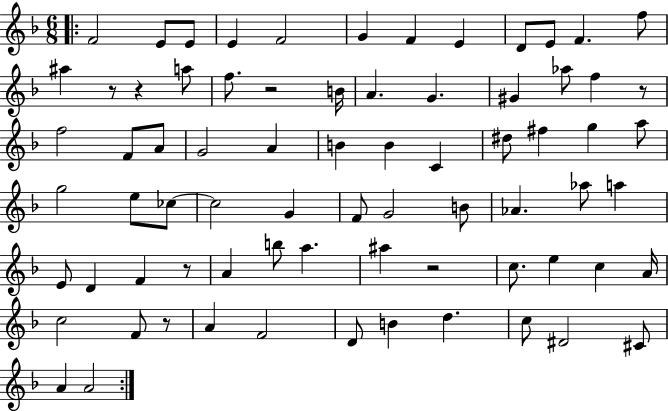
{
  \clef treble
  \numericTimeSignature
  \time 6/8
  \key f \major
  \repeat volta 2 { \bar ".|:" f'2 e'8 e'8 | e'4 f'2 | g'4 f'4 e'4 | d'8 e'8 f'4. f''8 | \break ais''4 r8 r4 a''8 | f''8. r2 b'16 | a'4. g'4. | gis'4 aes''8 f''4 r8 | \break f''2 f'8 a'8 | g'2 a'4 | b'4 b'4 c'4 | dis''8 fis''4 g''4 a''8 | \break g''2 e''8 ces''8~ | ces''2 g'4 | f'8 g'2 b'8 | aes'4. aes''8 a''4 | \break e'8 d'4 f'4 r8 | a'4 b''8 a''4. | ais''4 r2 | c''8. e''4 c''4 a'16 | \break c''2 f'8 r8 | a'4 f'2 | d'8 b'4 d''4. | c''8 dis'2 cis'8 | \break a'4 a'2 | }
}